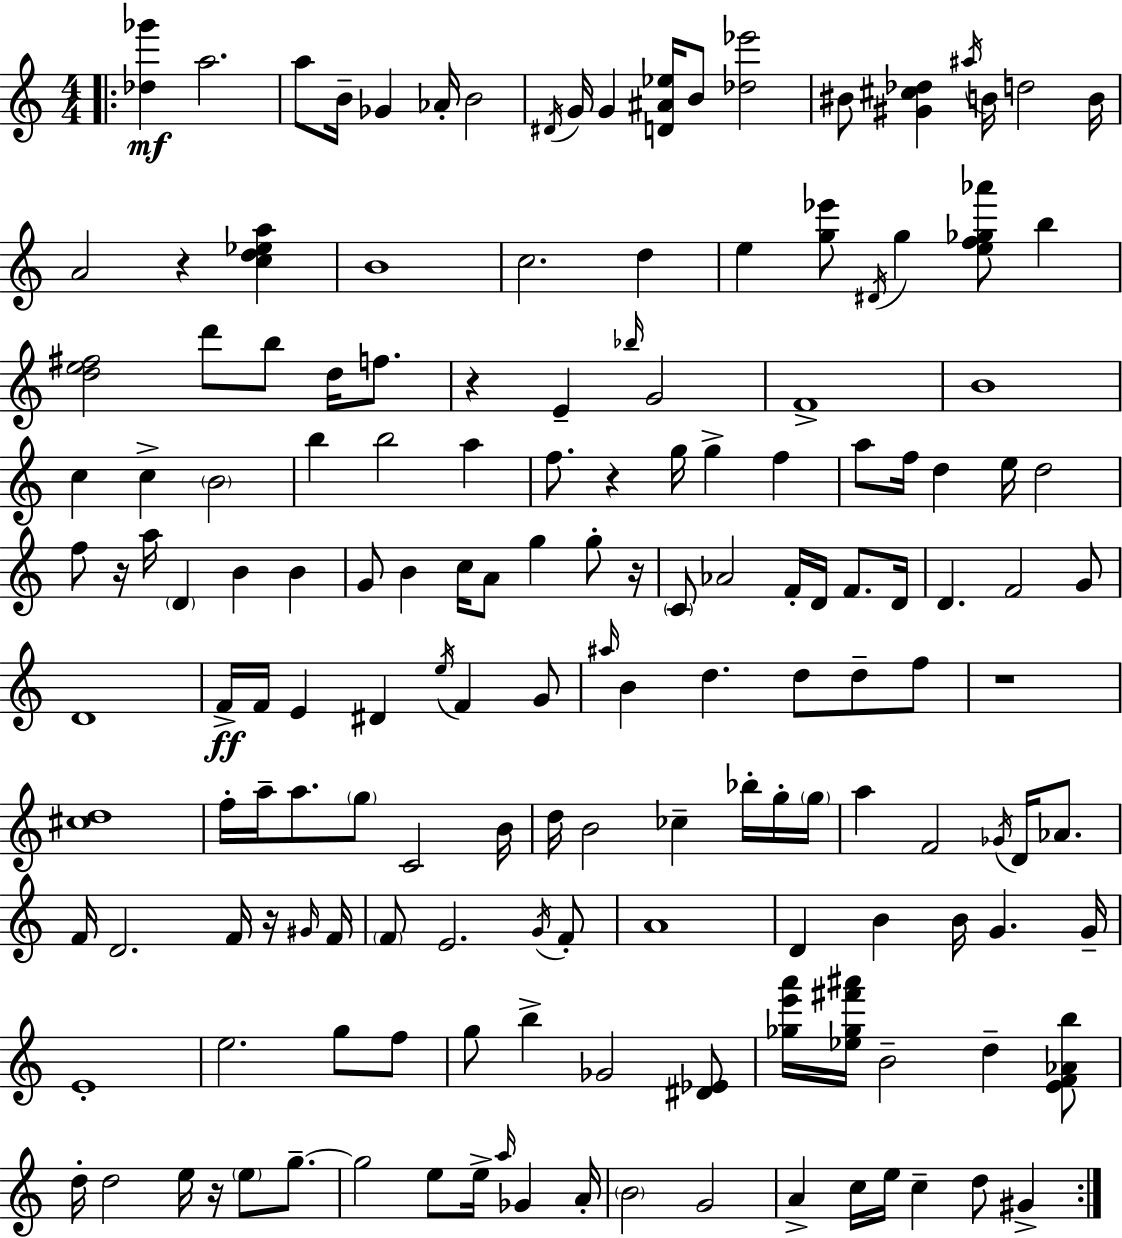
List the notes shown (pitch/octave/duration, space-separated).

[Db5,Gb6]/q A5/h. A5/e B4/s Gb4/q Ab4/s B4/h {D#4/s} G4/s G4/q [D4,A#4,Eb5]/s B4/e [Db5,Eb6]/h B#4/e [G#4,C#5,Db5]/q {A#5/s} B4/s D5/h B4/s A4/h R/q [C5,D5,Eb5,A5]/q B4/w C5/h. D5/q E5/q [G5,Eb6]/e {D#4/s} G5/q [E5,F5,Gb5,Ab6]/e B5/q [D5,E5,F#5]/h D6/e B5/e D5/s F5/e. R/q E4/q {Bb5/s} G4/h F4/w B4/w C5/q C5/q B4/h B5/q B5/h A5/q F5/e. R/q G5/s G5/q F5/q A5/e F5/s D5/q E5/s D5/h F5/e R/s A5/s D4/q B4/q B4/q G4/e B4/q C5/s A4/e G5/q G5/e R/s C4/e Ab4/h F4/s D4/s F4/e. D4/s D4/q. F4/h G4/e D4/w F4/s F4/s E4/q D#4/q {E5/s} F4/q G4/e {A#5/s} B4/q D5/q. D5/e D5/e F5/e R/w [C#5,D5]/w F5/s A5/s A5/e. G5/e C4/h B4/s D5/s B4/h Cb5/q Bb5/s G5/s G5/s A5/q F4/h {Gb4/s} D4/s Ab4/e. F4/s D4/h. F4/s R/s {G#4/s} F4/s F4/e E4/h. {G4/s} F4/e A4/w D4/q B4/q B4/s G4/q. G4/s E4/w E5/h. G5/e F5/e G5/e B5/q Gb4/h [D#4,Eb4]/e [Gb5,E6,A6]/s [Eb5,Gb5,F#6,A#6]/s B4/h D5/q [E4,F4,Ab4,B5]/e D5/s D5/h E5/s R/s E5/e G5/e. G5/h E5/e E5/s {A5/s} Gb4/q A4/s B4/h G4/h A4/q C5/s E5/s C5/q D5/e G#4/q